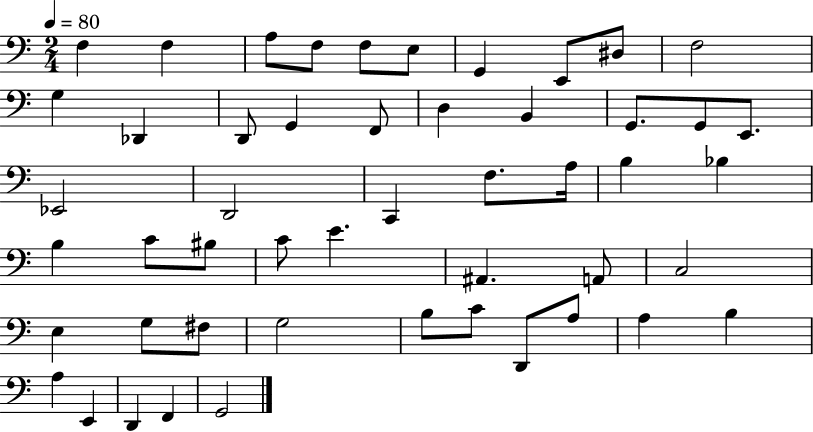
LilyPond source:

{
  \clef bass
  \numericTimeSignature
  \time 2/4
  \key c \major
  \tempo 4 = 80
  f4 f4 | a8 f8 f8 e8 | g,4 e,8 dis8 | f2 | \break g4 des,4 | d,8 g,4 f,8 | d4 b,4 | g,8. g,8 e,8. | \break ees,2 | d,2 | c,4 f8. a16 | b4 bes4 | \break b4 c'8 bis8 | c'8 e'4. | ais,4. a,8 | c2 | \break e4 g8 fis8 | g2 | b8 c'8 d,8 a8 | a4 b4 | \break a4 e,4 | d,4 f,4 | g,2 | \bar "|."
}